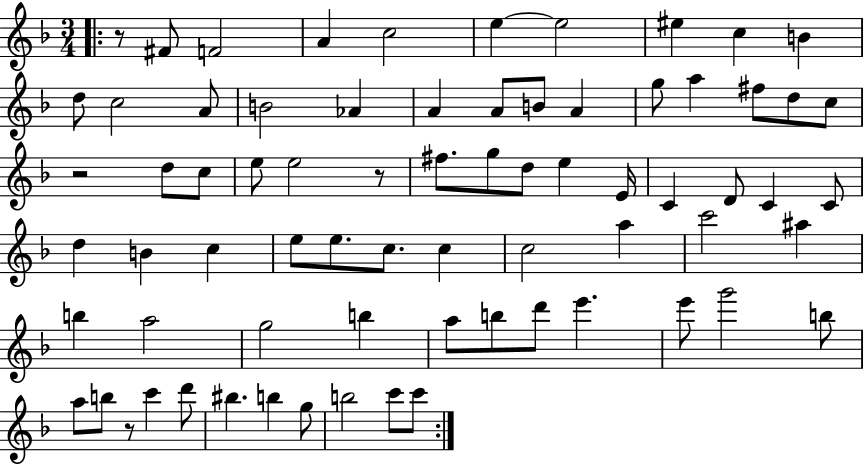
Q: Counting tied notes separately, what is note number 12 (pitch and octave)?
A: A4